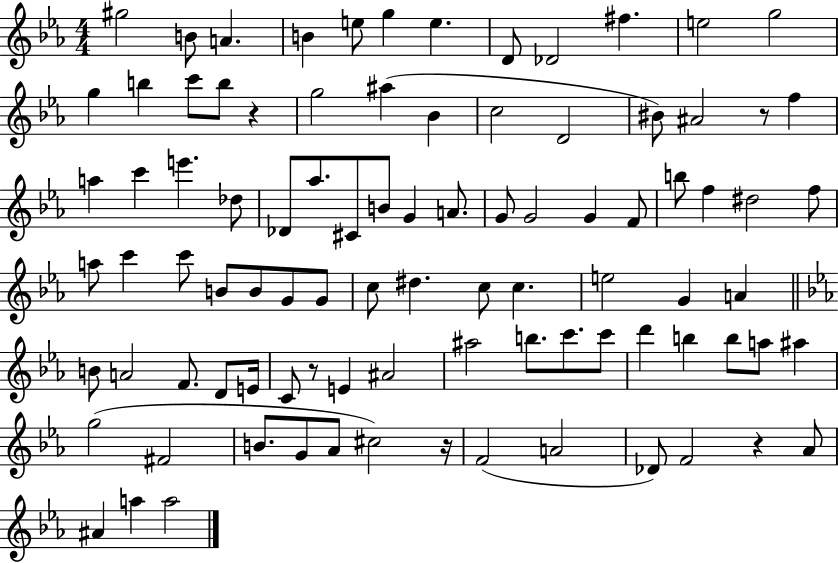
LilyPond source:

{
  \clef treble
  \numericTimeSignature
  \time 4/4
  \key ees \major
  gis''2 b'8 a'4. | b'4 e''8 g''4 e''4. | d'8 des'2 fis''4. | e''2 g''2 | \break g''4 b''4 c'''8 b''8 r4 | g''2 ais''4( bes'4 | c''2 d'2 | bis'8) ais'2 r8 f''4 | \break a''4 c'''4 e'''4. des''8 | des'8 aes''8. cis'8 b'8 g'4 a'8. | g'8 g'2 g'4 f'8 | b''8 f''4 dis''2 f''8 | \break a''8 c'''4 c'''8 b'8 b'8 g'8 g'8 | c''8 dis''4. c''8 c''4. | e''2 g'4 a'4 | \bar "||" \break \key ees \major b'8 a'2 f'8. d'8 e'16 | c'8 r8 e'4 ais'2 | ais''2 b''8. c'''8. c'''8 | d'''4 b''4 b''8 a''8 ais''4 | \break g''2( fis'2 | b'8. g'8 aes'8 cis''2) r16 | f'2( a'2 | des'8) f'2 r4 aes'8 | \break ais'4 a''4 a''2 | \bar "|."
}